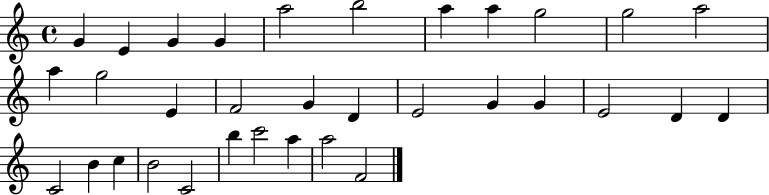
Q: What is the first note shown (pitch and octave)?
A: G4